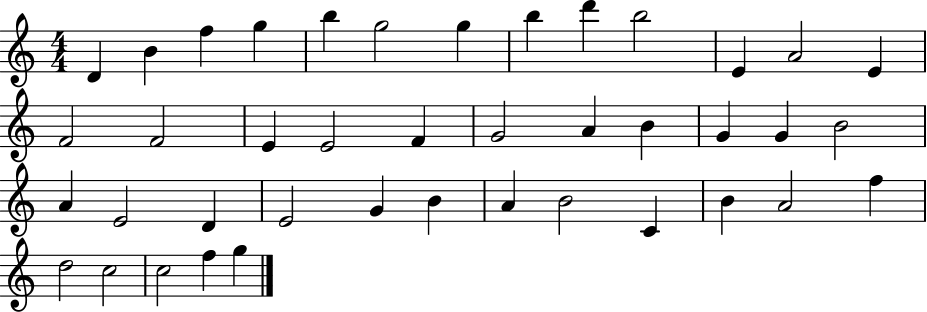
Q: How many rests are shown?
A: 0